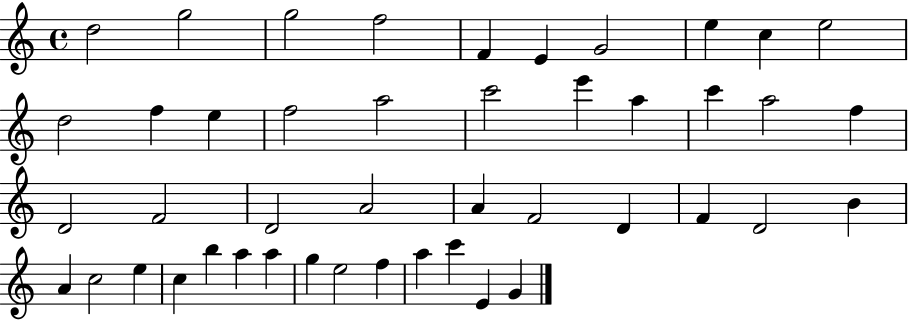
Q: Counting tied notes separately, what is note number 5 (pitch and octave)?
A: F4